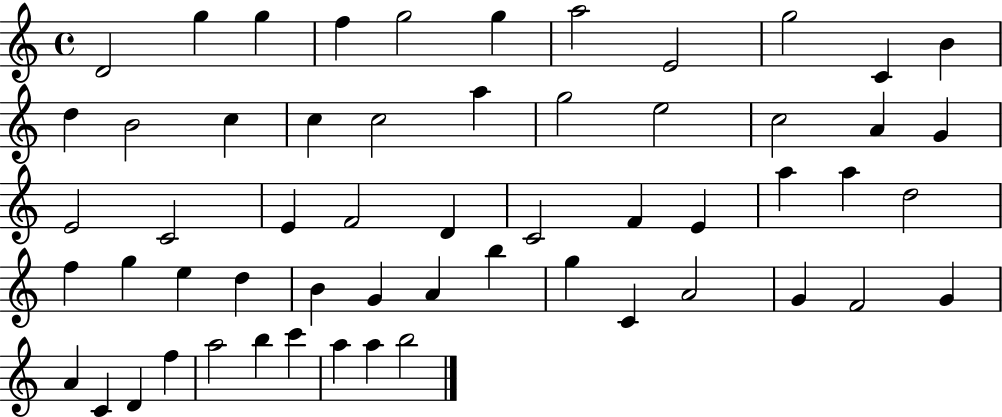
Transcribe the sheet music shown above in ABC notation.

X:1
T:
M:C
L:1/8
K:C
D4 g2 g2 | f2 g4 g2 | a4 E4 | g4 C2 B2 |
d2 B4 c2 | c2 c4 a2 | g4 e4 | c4 A2 G2 |
E4 C4 | E2 F4 D2 | C4 F2 E2 | a2 a2 d4 |
f2 g2 e2 d2 | B2 G2 A2 b2 | g2 C2 A4 | G2 F4 G2 |
A2 C2 D2 f2 | a4 b2 c'2 | a2 a2 b4 |]